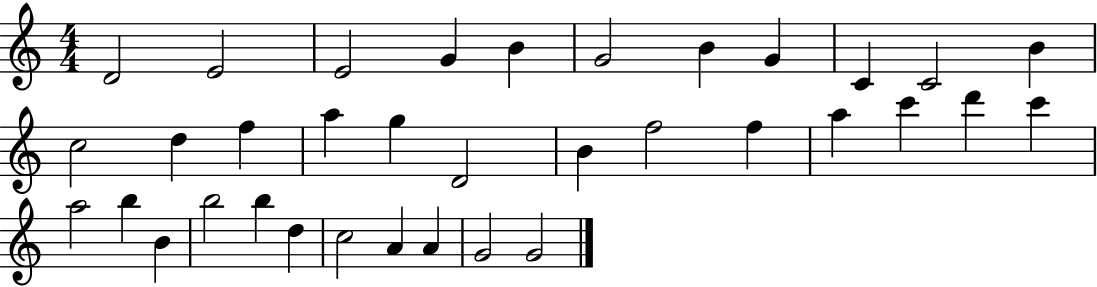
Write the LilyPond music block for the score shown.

{
  \clef treble
  \numericTimeSignature
  \time 4/4
  \key c \major
  d'2 e'2 | e'2 g'4 b'4 | g'2 b'4 g'4 | c'4 c'2 b'4 | \break c''2 d''4 f''4 | a''4 g''4 d'2 | b'4 f''2 f''4 | a''4 c'''4 d'''4 c'''4 | \break a''2 b''4 b'4 | b''2 b''4 d''4 | c''2 a'4 a'4 | g'2 g'2 | \break \bar "|."
}